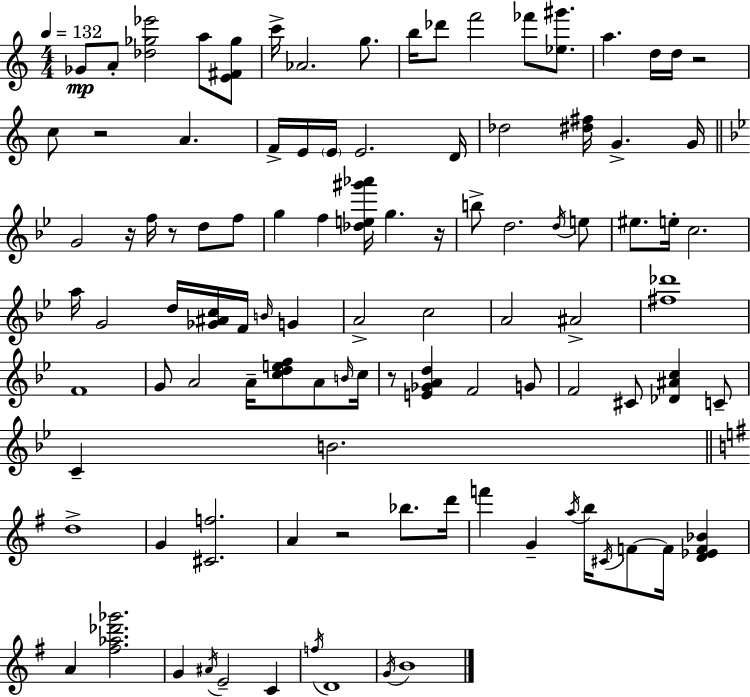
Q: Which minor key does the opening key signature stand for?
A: A minor